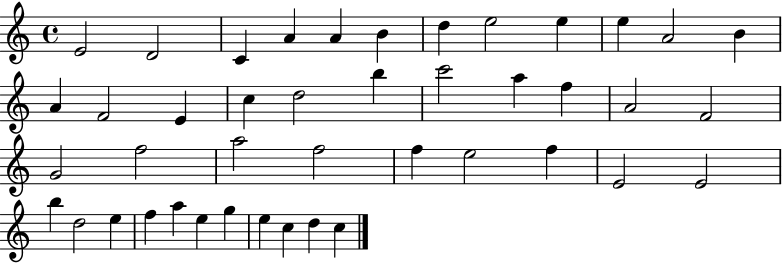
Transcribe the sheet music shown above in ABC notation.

X:1
T:
M:C
L:1/8
K:C
E4 D4 | C2 A2 A2 B2 | d2 e4 e2 | e2 A4 B2 |
A2 F4 E2 | c2 d4 b2 | c'4 a2 f2 | A4 F4 |
G4 f4 | a4 f4 | f2 e4 f2 | E4 E4 |
b2 d4 e2 | f2 a2 e2 g2 | e2 c2 d2 c2 |]